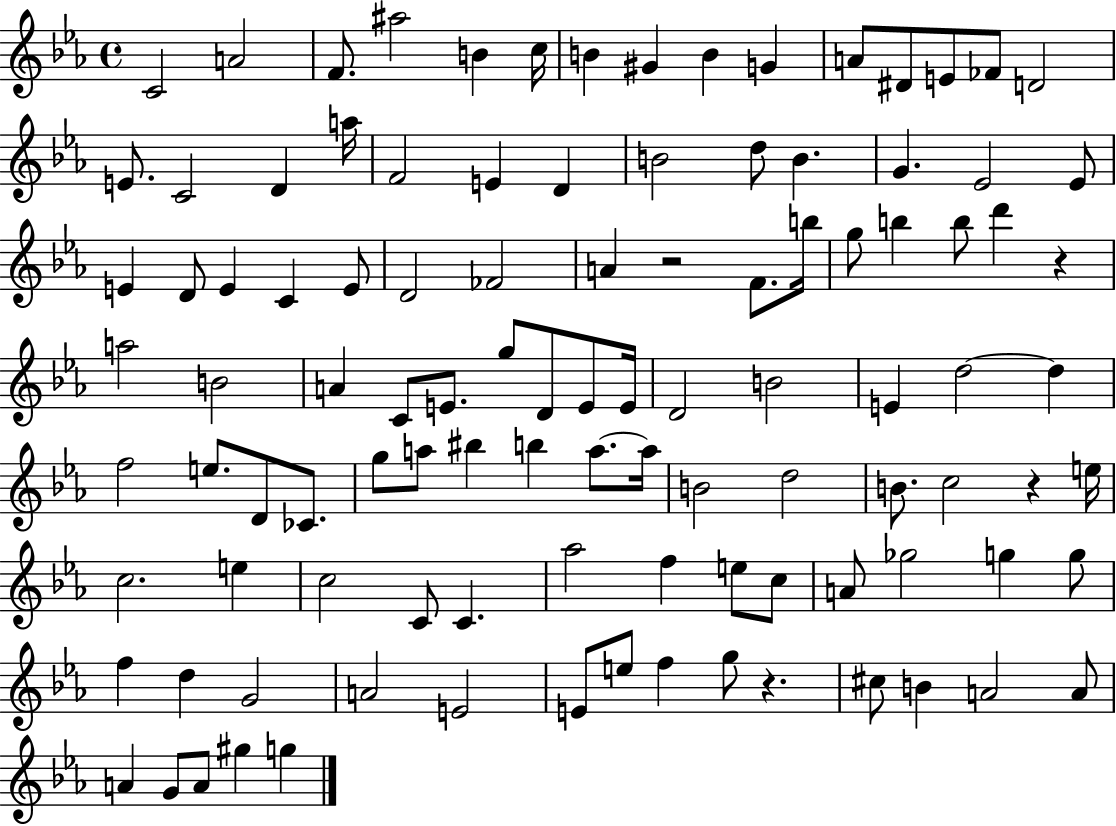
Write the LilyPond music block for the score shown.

{
  \clef treble
  \time 4/4
  \defaultTimeSignature
  \key ees \major
  c'2 a'2 | f'8. ais''2 b'4 c''16 | b'4 gis'4 b'4 g'4 | a'8 dis'8 e'8 fes'8 d'2 | \break e'8. c'2 d'4 a''16 | f'2 e'4 d'4 | b'2 d''8 b'4. | g'4. ees'2 ees'8 | \break e'4 d'8 e'4 c'4 e'8 | d'2 fes'2 | a'4 r2 f'8. b''16 | g''8 b''4 b''8 d'''4 r4 | \break a''2 b'2 | a'4 c'8 e'8. g''8 d'8 e'8 e'16 | d'2 b'2 | e'4 d''2~ d''4 | \break f''2 e''8. d'8 ces'8. | g''8 a''8 bis''4 b''4 a''8.~ a''16 | b'2 d''2 | b'8. c''2 r4 e''16 | \break c''2. e''4 | c''2 c'8 c'4. | aes''2 f''4 e''8 c''8 | a'8 ges''2 g''4 g''8 | \break f''4 d''4 g'2 | a'2 e'2 | e'8 e''8 f''4 g''8 r4. | cis''8 b'4 a'2 a'8 | \break a'4 g'8 a'8 gis''4 g''4 | \bar "|."
}